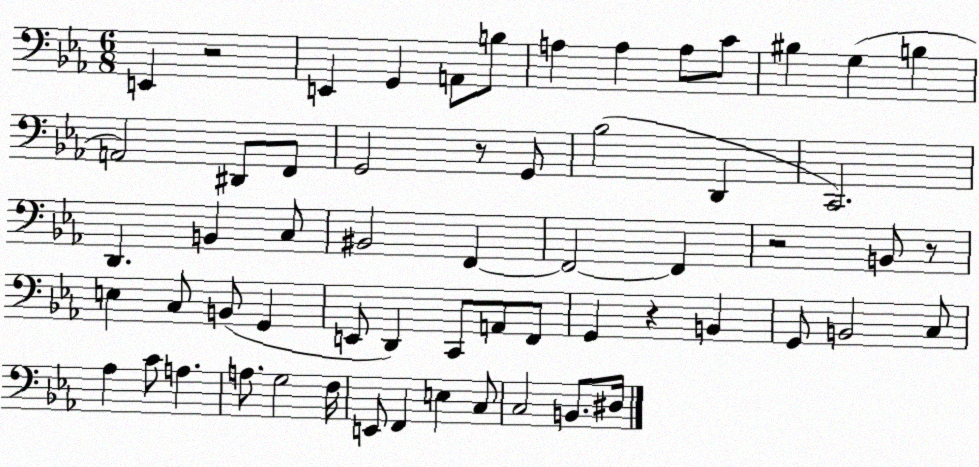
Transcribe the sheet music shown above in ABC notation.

X:1
T:
M:6/8
L:1/8
K:Eb clef=bass
=E,,2 z4 | =E,,2 G,,2 =A,, =B, | =A,2 =A,2 =A, C | ^B,2 (G,2 =B,2 |
=A,,4) ^D,, F,, | G,,4 z G,, | (B,4 D,,2 | C,,6) |
D,,3 =B,,2 C, | ^B,,4 F,,2- | F,,4- F,,2 | z4 =B,, z |
=E,2 C, (=B,, G,,2 | =E,, D,,2) C,, =A,, F,, | G,,2 z2 =B,,2 | G,, =B,,4 C, |
A,2 C =A,3 | =A,3/2 G,4 F,/2 | =E,, F,,2 =E,2 C, | C,4 =B,,3/2 ^D,/2 |]